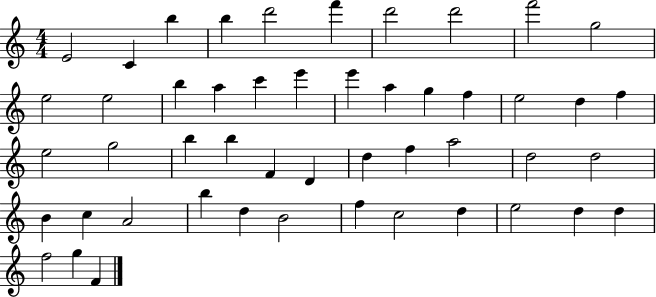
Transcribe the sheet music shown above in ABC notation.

X:1
T:
M:4/4
L:1/8
K:C
E4 C2 b2 | b2 d'4 f'2 | d'4 d'4 | f'4 g4 |
e4 e4 | b2 a2 c'2 e'2 | e'2 a2 g2 f2 | e4 d2 f2 |
e4 g4 | b2 b2 F2 D2 | d2 f2 a4 | d4 d4 |
B2 c2 A4 | b2 d2 B4 | f2 c4 d2 | e4 d2 d2 |
f4 g2 F2 |]